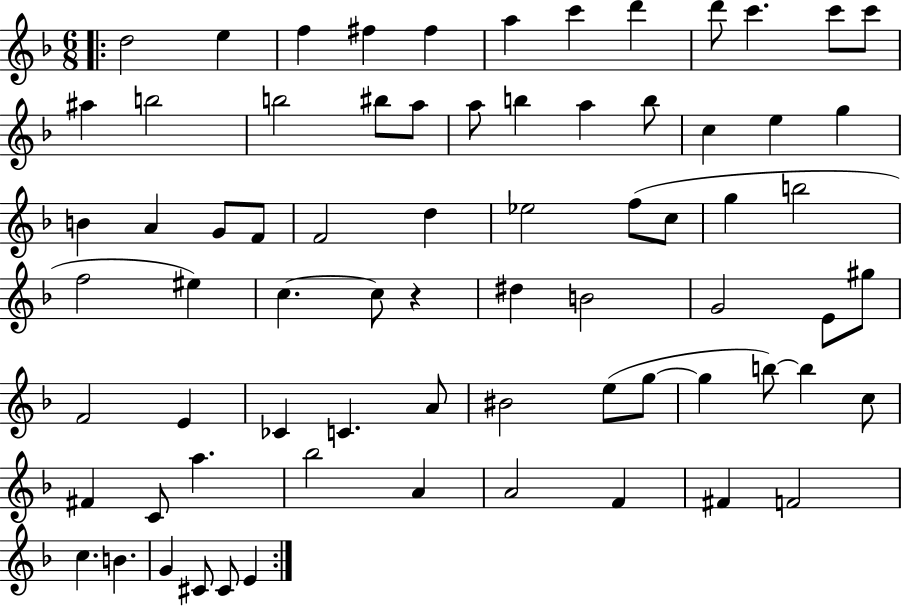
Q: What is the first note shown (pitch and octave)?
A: D5